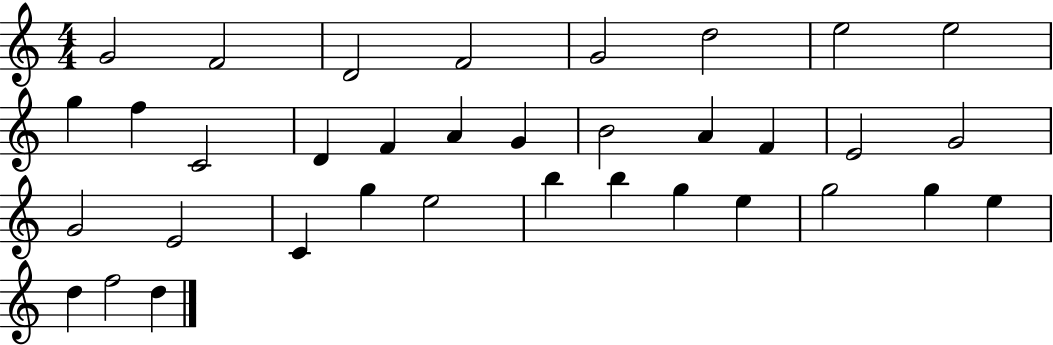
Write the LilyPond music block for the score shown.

{
  \clef treble
  \numericTimeSignature
  \time 4/4
  \key c \major
  g'2 f'2 | d'2 f'2 | g'2 d''2 | e''2 e''2 | \break g''4 f''4 c'2 | d'4 f'4 a'4 g'4 | b'2 a'4 f'4 | e'2 g'2 | \break g'2 e'2 | c'4 g''4 e''2 | b''4 b''4 g''4 e''4 | g''2 g''4 e''4 | \break d''4 f''2 d''4 | \bar "|."
}